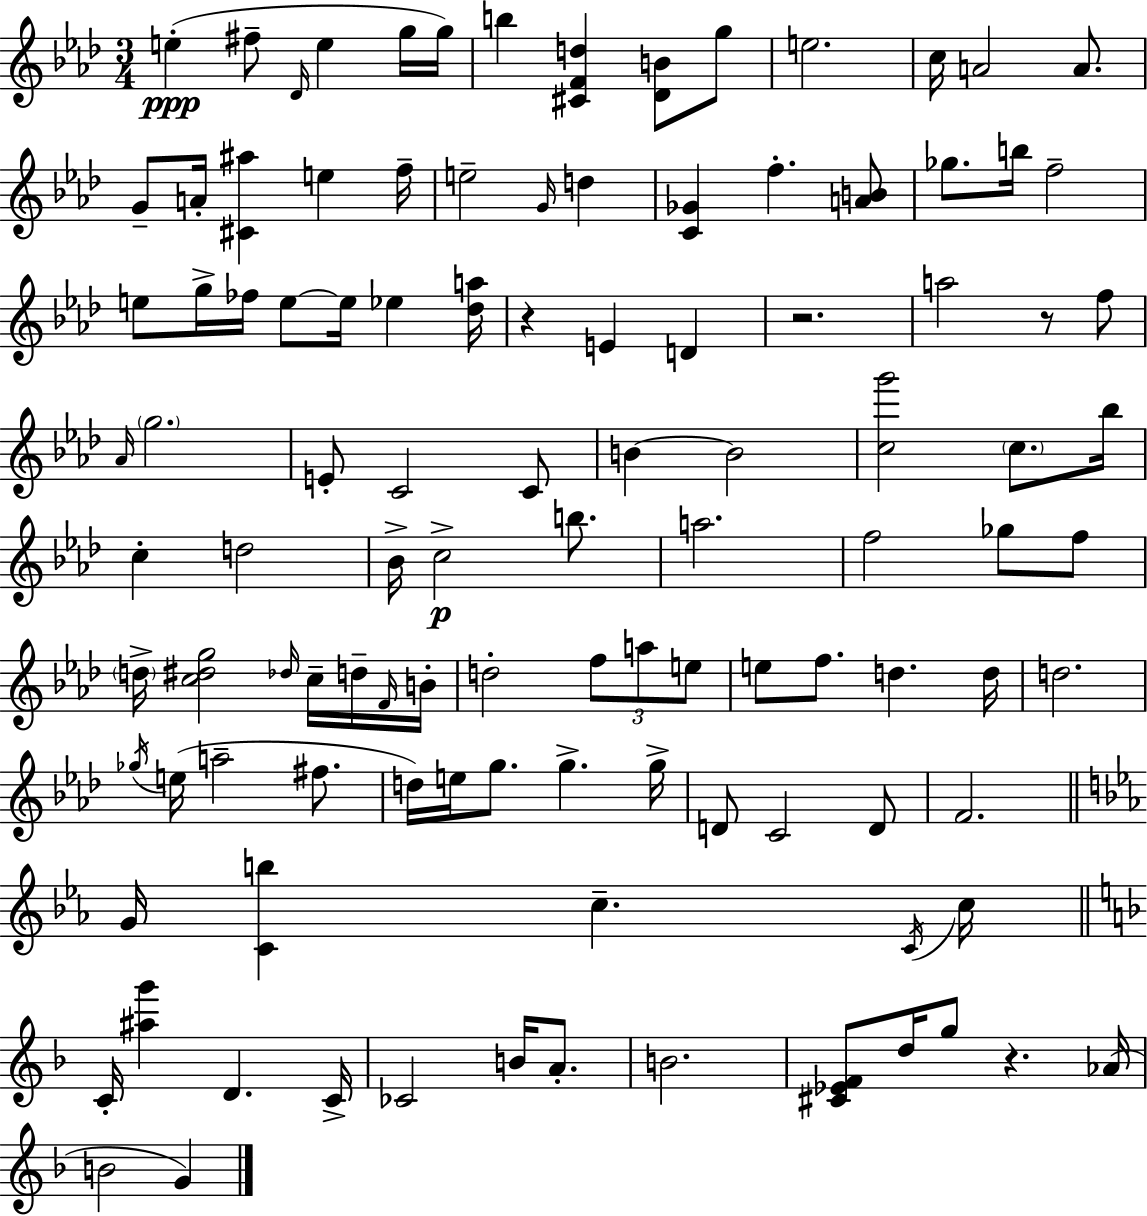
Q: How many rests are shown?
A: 4